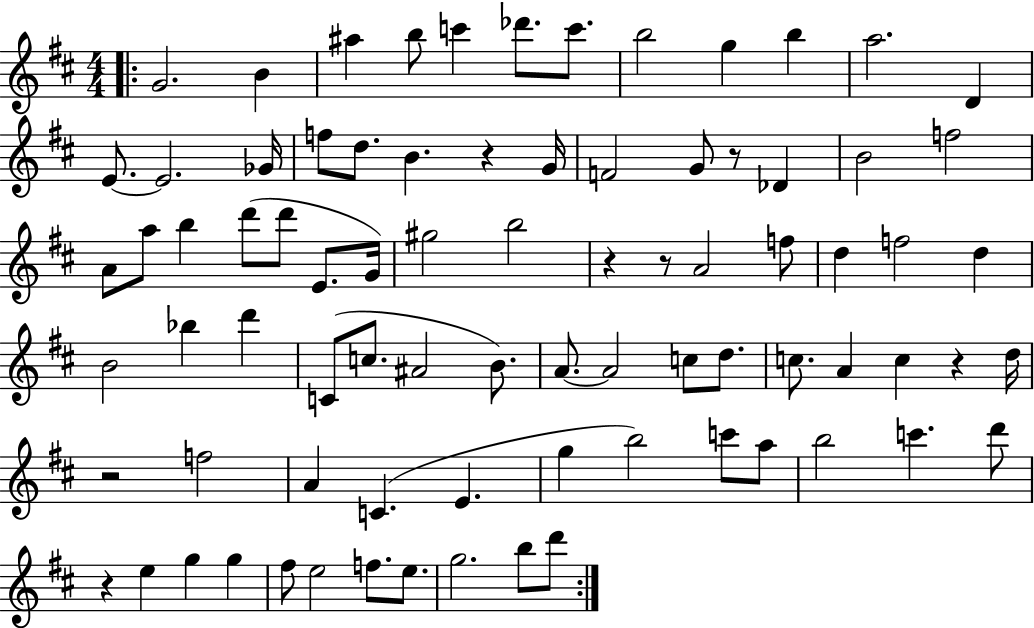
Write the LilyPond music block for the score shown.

{
  \clef treble
  \numericTimeSignature
  \time 4/4
  \key d \major
  \repeat volta 2 { \bar ".|:" g'2. b'4 | ais''4 b''8 c'''4 des'''8. c'''8. | b''2 g''4 b''4 | a''2. d'4 | \break e'8.~ e'2. ges'16 | f''8 d''8. b'4. r4 g'16 | f'2 g'8 r8 des'4 | b'2 f''2 | \break a'8 a''8 b''4 d'''8( d'''8 e'8. g'16) | gis''2 b''2 | r4 r8 a'2 f''8 | d''4 f''2 d''4 | \break b'2 bes''4 d'''4 | c'8( c''8. ais'2 b'8.) | a'8.~ a'2 c''8 d''8. | c''8. a'4 c''4 r4 d''16 | \break r2 f''2 | a'4 c'4.( e'4. | g''4 b''2) c'''8 a''8 | b''2 c'''4. d'''8 | \break r4 e''4 g''4 g''4 | fis''8 e''2 f''8. e''8. | g''2. b''8 d'''8 | }
}